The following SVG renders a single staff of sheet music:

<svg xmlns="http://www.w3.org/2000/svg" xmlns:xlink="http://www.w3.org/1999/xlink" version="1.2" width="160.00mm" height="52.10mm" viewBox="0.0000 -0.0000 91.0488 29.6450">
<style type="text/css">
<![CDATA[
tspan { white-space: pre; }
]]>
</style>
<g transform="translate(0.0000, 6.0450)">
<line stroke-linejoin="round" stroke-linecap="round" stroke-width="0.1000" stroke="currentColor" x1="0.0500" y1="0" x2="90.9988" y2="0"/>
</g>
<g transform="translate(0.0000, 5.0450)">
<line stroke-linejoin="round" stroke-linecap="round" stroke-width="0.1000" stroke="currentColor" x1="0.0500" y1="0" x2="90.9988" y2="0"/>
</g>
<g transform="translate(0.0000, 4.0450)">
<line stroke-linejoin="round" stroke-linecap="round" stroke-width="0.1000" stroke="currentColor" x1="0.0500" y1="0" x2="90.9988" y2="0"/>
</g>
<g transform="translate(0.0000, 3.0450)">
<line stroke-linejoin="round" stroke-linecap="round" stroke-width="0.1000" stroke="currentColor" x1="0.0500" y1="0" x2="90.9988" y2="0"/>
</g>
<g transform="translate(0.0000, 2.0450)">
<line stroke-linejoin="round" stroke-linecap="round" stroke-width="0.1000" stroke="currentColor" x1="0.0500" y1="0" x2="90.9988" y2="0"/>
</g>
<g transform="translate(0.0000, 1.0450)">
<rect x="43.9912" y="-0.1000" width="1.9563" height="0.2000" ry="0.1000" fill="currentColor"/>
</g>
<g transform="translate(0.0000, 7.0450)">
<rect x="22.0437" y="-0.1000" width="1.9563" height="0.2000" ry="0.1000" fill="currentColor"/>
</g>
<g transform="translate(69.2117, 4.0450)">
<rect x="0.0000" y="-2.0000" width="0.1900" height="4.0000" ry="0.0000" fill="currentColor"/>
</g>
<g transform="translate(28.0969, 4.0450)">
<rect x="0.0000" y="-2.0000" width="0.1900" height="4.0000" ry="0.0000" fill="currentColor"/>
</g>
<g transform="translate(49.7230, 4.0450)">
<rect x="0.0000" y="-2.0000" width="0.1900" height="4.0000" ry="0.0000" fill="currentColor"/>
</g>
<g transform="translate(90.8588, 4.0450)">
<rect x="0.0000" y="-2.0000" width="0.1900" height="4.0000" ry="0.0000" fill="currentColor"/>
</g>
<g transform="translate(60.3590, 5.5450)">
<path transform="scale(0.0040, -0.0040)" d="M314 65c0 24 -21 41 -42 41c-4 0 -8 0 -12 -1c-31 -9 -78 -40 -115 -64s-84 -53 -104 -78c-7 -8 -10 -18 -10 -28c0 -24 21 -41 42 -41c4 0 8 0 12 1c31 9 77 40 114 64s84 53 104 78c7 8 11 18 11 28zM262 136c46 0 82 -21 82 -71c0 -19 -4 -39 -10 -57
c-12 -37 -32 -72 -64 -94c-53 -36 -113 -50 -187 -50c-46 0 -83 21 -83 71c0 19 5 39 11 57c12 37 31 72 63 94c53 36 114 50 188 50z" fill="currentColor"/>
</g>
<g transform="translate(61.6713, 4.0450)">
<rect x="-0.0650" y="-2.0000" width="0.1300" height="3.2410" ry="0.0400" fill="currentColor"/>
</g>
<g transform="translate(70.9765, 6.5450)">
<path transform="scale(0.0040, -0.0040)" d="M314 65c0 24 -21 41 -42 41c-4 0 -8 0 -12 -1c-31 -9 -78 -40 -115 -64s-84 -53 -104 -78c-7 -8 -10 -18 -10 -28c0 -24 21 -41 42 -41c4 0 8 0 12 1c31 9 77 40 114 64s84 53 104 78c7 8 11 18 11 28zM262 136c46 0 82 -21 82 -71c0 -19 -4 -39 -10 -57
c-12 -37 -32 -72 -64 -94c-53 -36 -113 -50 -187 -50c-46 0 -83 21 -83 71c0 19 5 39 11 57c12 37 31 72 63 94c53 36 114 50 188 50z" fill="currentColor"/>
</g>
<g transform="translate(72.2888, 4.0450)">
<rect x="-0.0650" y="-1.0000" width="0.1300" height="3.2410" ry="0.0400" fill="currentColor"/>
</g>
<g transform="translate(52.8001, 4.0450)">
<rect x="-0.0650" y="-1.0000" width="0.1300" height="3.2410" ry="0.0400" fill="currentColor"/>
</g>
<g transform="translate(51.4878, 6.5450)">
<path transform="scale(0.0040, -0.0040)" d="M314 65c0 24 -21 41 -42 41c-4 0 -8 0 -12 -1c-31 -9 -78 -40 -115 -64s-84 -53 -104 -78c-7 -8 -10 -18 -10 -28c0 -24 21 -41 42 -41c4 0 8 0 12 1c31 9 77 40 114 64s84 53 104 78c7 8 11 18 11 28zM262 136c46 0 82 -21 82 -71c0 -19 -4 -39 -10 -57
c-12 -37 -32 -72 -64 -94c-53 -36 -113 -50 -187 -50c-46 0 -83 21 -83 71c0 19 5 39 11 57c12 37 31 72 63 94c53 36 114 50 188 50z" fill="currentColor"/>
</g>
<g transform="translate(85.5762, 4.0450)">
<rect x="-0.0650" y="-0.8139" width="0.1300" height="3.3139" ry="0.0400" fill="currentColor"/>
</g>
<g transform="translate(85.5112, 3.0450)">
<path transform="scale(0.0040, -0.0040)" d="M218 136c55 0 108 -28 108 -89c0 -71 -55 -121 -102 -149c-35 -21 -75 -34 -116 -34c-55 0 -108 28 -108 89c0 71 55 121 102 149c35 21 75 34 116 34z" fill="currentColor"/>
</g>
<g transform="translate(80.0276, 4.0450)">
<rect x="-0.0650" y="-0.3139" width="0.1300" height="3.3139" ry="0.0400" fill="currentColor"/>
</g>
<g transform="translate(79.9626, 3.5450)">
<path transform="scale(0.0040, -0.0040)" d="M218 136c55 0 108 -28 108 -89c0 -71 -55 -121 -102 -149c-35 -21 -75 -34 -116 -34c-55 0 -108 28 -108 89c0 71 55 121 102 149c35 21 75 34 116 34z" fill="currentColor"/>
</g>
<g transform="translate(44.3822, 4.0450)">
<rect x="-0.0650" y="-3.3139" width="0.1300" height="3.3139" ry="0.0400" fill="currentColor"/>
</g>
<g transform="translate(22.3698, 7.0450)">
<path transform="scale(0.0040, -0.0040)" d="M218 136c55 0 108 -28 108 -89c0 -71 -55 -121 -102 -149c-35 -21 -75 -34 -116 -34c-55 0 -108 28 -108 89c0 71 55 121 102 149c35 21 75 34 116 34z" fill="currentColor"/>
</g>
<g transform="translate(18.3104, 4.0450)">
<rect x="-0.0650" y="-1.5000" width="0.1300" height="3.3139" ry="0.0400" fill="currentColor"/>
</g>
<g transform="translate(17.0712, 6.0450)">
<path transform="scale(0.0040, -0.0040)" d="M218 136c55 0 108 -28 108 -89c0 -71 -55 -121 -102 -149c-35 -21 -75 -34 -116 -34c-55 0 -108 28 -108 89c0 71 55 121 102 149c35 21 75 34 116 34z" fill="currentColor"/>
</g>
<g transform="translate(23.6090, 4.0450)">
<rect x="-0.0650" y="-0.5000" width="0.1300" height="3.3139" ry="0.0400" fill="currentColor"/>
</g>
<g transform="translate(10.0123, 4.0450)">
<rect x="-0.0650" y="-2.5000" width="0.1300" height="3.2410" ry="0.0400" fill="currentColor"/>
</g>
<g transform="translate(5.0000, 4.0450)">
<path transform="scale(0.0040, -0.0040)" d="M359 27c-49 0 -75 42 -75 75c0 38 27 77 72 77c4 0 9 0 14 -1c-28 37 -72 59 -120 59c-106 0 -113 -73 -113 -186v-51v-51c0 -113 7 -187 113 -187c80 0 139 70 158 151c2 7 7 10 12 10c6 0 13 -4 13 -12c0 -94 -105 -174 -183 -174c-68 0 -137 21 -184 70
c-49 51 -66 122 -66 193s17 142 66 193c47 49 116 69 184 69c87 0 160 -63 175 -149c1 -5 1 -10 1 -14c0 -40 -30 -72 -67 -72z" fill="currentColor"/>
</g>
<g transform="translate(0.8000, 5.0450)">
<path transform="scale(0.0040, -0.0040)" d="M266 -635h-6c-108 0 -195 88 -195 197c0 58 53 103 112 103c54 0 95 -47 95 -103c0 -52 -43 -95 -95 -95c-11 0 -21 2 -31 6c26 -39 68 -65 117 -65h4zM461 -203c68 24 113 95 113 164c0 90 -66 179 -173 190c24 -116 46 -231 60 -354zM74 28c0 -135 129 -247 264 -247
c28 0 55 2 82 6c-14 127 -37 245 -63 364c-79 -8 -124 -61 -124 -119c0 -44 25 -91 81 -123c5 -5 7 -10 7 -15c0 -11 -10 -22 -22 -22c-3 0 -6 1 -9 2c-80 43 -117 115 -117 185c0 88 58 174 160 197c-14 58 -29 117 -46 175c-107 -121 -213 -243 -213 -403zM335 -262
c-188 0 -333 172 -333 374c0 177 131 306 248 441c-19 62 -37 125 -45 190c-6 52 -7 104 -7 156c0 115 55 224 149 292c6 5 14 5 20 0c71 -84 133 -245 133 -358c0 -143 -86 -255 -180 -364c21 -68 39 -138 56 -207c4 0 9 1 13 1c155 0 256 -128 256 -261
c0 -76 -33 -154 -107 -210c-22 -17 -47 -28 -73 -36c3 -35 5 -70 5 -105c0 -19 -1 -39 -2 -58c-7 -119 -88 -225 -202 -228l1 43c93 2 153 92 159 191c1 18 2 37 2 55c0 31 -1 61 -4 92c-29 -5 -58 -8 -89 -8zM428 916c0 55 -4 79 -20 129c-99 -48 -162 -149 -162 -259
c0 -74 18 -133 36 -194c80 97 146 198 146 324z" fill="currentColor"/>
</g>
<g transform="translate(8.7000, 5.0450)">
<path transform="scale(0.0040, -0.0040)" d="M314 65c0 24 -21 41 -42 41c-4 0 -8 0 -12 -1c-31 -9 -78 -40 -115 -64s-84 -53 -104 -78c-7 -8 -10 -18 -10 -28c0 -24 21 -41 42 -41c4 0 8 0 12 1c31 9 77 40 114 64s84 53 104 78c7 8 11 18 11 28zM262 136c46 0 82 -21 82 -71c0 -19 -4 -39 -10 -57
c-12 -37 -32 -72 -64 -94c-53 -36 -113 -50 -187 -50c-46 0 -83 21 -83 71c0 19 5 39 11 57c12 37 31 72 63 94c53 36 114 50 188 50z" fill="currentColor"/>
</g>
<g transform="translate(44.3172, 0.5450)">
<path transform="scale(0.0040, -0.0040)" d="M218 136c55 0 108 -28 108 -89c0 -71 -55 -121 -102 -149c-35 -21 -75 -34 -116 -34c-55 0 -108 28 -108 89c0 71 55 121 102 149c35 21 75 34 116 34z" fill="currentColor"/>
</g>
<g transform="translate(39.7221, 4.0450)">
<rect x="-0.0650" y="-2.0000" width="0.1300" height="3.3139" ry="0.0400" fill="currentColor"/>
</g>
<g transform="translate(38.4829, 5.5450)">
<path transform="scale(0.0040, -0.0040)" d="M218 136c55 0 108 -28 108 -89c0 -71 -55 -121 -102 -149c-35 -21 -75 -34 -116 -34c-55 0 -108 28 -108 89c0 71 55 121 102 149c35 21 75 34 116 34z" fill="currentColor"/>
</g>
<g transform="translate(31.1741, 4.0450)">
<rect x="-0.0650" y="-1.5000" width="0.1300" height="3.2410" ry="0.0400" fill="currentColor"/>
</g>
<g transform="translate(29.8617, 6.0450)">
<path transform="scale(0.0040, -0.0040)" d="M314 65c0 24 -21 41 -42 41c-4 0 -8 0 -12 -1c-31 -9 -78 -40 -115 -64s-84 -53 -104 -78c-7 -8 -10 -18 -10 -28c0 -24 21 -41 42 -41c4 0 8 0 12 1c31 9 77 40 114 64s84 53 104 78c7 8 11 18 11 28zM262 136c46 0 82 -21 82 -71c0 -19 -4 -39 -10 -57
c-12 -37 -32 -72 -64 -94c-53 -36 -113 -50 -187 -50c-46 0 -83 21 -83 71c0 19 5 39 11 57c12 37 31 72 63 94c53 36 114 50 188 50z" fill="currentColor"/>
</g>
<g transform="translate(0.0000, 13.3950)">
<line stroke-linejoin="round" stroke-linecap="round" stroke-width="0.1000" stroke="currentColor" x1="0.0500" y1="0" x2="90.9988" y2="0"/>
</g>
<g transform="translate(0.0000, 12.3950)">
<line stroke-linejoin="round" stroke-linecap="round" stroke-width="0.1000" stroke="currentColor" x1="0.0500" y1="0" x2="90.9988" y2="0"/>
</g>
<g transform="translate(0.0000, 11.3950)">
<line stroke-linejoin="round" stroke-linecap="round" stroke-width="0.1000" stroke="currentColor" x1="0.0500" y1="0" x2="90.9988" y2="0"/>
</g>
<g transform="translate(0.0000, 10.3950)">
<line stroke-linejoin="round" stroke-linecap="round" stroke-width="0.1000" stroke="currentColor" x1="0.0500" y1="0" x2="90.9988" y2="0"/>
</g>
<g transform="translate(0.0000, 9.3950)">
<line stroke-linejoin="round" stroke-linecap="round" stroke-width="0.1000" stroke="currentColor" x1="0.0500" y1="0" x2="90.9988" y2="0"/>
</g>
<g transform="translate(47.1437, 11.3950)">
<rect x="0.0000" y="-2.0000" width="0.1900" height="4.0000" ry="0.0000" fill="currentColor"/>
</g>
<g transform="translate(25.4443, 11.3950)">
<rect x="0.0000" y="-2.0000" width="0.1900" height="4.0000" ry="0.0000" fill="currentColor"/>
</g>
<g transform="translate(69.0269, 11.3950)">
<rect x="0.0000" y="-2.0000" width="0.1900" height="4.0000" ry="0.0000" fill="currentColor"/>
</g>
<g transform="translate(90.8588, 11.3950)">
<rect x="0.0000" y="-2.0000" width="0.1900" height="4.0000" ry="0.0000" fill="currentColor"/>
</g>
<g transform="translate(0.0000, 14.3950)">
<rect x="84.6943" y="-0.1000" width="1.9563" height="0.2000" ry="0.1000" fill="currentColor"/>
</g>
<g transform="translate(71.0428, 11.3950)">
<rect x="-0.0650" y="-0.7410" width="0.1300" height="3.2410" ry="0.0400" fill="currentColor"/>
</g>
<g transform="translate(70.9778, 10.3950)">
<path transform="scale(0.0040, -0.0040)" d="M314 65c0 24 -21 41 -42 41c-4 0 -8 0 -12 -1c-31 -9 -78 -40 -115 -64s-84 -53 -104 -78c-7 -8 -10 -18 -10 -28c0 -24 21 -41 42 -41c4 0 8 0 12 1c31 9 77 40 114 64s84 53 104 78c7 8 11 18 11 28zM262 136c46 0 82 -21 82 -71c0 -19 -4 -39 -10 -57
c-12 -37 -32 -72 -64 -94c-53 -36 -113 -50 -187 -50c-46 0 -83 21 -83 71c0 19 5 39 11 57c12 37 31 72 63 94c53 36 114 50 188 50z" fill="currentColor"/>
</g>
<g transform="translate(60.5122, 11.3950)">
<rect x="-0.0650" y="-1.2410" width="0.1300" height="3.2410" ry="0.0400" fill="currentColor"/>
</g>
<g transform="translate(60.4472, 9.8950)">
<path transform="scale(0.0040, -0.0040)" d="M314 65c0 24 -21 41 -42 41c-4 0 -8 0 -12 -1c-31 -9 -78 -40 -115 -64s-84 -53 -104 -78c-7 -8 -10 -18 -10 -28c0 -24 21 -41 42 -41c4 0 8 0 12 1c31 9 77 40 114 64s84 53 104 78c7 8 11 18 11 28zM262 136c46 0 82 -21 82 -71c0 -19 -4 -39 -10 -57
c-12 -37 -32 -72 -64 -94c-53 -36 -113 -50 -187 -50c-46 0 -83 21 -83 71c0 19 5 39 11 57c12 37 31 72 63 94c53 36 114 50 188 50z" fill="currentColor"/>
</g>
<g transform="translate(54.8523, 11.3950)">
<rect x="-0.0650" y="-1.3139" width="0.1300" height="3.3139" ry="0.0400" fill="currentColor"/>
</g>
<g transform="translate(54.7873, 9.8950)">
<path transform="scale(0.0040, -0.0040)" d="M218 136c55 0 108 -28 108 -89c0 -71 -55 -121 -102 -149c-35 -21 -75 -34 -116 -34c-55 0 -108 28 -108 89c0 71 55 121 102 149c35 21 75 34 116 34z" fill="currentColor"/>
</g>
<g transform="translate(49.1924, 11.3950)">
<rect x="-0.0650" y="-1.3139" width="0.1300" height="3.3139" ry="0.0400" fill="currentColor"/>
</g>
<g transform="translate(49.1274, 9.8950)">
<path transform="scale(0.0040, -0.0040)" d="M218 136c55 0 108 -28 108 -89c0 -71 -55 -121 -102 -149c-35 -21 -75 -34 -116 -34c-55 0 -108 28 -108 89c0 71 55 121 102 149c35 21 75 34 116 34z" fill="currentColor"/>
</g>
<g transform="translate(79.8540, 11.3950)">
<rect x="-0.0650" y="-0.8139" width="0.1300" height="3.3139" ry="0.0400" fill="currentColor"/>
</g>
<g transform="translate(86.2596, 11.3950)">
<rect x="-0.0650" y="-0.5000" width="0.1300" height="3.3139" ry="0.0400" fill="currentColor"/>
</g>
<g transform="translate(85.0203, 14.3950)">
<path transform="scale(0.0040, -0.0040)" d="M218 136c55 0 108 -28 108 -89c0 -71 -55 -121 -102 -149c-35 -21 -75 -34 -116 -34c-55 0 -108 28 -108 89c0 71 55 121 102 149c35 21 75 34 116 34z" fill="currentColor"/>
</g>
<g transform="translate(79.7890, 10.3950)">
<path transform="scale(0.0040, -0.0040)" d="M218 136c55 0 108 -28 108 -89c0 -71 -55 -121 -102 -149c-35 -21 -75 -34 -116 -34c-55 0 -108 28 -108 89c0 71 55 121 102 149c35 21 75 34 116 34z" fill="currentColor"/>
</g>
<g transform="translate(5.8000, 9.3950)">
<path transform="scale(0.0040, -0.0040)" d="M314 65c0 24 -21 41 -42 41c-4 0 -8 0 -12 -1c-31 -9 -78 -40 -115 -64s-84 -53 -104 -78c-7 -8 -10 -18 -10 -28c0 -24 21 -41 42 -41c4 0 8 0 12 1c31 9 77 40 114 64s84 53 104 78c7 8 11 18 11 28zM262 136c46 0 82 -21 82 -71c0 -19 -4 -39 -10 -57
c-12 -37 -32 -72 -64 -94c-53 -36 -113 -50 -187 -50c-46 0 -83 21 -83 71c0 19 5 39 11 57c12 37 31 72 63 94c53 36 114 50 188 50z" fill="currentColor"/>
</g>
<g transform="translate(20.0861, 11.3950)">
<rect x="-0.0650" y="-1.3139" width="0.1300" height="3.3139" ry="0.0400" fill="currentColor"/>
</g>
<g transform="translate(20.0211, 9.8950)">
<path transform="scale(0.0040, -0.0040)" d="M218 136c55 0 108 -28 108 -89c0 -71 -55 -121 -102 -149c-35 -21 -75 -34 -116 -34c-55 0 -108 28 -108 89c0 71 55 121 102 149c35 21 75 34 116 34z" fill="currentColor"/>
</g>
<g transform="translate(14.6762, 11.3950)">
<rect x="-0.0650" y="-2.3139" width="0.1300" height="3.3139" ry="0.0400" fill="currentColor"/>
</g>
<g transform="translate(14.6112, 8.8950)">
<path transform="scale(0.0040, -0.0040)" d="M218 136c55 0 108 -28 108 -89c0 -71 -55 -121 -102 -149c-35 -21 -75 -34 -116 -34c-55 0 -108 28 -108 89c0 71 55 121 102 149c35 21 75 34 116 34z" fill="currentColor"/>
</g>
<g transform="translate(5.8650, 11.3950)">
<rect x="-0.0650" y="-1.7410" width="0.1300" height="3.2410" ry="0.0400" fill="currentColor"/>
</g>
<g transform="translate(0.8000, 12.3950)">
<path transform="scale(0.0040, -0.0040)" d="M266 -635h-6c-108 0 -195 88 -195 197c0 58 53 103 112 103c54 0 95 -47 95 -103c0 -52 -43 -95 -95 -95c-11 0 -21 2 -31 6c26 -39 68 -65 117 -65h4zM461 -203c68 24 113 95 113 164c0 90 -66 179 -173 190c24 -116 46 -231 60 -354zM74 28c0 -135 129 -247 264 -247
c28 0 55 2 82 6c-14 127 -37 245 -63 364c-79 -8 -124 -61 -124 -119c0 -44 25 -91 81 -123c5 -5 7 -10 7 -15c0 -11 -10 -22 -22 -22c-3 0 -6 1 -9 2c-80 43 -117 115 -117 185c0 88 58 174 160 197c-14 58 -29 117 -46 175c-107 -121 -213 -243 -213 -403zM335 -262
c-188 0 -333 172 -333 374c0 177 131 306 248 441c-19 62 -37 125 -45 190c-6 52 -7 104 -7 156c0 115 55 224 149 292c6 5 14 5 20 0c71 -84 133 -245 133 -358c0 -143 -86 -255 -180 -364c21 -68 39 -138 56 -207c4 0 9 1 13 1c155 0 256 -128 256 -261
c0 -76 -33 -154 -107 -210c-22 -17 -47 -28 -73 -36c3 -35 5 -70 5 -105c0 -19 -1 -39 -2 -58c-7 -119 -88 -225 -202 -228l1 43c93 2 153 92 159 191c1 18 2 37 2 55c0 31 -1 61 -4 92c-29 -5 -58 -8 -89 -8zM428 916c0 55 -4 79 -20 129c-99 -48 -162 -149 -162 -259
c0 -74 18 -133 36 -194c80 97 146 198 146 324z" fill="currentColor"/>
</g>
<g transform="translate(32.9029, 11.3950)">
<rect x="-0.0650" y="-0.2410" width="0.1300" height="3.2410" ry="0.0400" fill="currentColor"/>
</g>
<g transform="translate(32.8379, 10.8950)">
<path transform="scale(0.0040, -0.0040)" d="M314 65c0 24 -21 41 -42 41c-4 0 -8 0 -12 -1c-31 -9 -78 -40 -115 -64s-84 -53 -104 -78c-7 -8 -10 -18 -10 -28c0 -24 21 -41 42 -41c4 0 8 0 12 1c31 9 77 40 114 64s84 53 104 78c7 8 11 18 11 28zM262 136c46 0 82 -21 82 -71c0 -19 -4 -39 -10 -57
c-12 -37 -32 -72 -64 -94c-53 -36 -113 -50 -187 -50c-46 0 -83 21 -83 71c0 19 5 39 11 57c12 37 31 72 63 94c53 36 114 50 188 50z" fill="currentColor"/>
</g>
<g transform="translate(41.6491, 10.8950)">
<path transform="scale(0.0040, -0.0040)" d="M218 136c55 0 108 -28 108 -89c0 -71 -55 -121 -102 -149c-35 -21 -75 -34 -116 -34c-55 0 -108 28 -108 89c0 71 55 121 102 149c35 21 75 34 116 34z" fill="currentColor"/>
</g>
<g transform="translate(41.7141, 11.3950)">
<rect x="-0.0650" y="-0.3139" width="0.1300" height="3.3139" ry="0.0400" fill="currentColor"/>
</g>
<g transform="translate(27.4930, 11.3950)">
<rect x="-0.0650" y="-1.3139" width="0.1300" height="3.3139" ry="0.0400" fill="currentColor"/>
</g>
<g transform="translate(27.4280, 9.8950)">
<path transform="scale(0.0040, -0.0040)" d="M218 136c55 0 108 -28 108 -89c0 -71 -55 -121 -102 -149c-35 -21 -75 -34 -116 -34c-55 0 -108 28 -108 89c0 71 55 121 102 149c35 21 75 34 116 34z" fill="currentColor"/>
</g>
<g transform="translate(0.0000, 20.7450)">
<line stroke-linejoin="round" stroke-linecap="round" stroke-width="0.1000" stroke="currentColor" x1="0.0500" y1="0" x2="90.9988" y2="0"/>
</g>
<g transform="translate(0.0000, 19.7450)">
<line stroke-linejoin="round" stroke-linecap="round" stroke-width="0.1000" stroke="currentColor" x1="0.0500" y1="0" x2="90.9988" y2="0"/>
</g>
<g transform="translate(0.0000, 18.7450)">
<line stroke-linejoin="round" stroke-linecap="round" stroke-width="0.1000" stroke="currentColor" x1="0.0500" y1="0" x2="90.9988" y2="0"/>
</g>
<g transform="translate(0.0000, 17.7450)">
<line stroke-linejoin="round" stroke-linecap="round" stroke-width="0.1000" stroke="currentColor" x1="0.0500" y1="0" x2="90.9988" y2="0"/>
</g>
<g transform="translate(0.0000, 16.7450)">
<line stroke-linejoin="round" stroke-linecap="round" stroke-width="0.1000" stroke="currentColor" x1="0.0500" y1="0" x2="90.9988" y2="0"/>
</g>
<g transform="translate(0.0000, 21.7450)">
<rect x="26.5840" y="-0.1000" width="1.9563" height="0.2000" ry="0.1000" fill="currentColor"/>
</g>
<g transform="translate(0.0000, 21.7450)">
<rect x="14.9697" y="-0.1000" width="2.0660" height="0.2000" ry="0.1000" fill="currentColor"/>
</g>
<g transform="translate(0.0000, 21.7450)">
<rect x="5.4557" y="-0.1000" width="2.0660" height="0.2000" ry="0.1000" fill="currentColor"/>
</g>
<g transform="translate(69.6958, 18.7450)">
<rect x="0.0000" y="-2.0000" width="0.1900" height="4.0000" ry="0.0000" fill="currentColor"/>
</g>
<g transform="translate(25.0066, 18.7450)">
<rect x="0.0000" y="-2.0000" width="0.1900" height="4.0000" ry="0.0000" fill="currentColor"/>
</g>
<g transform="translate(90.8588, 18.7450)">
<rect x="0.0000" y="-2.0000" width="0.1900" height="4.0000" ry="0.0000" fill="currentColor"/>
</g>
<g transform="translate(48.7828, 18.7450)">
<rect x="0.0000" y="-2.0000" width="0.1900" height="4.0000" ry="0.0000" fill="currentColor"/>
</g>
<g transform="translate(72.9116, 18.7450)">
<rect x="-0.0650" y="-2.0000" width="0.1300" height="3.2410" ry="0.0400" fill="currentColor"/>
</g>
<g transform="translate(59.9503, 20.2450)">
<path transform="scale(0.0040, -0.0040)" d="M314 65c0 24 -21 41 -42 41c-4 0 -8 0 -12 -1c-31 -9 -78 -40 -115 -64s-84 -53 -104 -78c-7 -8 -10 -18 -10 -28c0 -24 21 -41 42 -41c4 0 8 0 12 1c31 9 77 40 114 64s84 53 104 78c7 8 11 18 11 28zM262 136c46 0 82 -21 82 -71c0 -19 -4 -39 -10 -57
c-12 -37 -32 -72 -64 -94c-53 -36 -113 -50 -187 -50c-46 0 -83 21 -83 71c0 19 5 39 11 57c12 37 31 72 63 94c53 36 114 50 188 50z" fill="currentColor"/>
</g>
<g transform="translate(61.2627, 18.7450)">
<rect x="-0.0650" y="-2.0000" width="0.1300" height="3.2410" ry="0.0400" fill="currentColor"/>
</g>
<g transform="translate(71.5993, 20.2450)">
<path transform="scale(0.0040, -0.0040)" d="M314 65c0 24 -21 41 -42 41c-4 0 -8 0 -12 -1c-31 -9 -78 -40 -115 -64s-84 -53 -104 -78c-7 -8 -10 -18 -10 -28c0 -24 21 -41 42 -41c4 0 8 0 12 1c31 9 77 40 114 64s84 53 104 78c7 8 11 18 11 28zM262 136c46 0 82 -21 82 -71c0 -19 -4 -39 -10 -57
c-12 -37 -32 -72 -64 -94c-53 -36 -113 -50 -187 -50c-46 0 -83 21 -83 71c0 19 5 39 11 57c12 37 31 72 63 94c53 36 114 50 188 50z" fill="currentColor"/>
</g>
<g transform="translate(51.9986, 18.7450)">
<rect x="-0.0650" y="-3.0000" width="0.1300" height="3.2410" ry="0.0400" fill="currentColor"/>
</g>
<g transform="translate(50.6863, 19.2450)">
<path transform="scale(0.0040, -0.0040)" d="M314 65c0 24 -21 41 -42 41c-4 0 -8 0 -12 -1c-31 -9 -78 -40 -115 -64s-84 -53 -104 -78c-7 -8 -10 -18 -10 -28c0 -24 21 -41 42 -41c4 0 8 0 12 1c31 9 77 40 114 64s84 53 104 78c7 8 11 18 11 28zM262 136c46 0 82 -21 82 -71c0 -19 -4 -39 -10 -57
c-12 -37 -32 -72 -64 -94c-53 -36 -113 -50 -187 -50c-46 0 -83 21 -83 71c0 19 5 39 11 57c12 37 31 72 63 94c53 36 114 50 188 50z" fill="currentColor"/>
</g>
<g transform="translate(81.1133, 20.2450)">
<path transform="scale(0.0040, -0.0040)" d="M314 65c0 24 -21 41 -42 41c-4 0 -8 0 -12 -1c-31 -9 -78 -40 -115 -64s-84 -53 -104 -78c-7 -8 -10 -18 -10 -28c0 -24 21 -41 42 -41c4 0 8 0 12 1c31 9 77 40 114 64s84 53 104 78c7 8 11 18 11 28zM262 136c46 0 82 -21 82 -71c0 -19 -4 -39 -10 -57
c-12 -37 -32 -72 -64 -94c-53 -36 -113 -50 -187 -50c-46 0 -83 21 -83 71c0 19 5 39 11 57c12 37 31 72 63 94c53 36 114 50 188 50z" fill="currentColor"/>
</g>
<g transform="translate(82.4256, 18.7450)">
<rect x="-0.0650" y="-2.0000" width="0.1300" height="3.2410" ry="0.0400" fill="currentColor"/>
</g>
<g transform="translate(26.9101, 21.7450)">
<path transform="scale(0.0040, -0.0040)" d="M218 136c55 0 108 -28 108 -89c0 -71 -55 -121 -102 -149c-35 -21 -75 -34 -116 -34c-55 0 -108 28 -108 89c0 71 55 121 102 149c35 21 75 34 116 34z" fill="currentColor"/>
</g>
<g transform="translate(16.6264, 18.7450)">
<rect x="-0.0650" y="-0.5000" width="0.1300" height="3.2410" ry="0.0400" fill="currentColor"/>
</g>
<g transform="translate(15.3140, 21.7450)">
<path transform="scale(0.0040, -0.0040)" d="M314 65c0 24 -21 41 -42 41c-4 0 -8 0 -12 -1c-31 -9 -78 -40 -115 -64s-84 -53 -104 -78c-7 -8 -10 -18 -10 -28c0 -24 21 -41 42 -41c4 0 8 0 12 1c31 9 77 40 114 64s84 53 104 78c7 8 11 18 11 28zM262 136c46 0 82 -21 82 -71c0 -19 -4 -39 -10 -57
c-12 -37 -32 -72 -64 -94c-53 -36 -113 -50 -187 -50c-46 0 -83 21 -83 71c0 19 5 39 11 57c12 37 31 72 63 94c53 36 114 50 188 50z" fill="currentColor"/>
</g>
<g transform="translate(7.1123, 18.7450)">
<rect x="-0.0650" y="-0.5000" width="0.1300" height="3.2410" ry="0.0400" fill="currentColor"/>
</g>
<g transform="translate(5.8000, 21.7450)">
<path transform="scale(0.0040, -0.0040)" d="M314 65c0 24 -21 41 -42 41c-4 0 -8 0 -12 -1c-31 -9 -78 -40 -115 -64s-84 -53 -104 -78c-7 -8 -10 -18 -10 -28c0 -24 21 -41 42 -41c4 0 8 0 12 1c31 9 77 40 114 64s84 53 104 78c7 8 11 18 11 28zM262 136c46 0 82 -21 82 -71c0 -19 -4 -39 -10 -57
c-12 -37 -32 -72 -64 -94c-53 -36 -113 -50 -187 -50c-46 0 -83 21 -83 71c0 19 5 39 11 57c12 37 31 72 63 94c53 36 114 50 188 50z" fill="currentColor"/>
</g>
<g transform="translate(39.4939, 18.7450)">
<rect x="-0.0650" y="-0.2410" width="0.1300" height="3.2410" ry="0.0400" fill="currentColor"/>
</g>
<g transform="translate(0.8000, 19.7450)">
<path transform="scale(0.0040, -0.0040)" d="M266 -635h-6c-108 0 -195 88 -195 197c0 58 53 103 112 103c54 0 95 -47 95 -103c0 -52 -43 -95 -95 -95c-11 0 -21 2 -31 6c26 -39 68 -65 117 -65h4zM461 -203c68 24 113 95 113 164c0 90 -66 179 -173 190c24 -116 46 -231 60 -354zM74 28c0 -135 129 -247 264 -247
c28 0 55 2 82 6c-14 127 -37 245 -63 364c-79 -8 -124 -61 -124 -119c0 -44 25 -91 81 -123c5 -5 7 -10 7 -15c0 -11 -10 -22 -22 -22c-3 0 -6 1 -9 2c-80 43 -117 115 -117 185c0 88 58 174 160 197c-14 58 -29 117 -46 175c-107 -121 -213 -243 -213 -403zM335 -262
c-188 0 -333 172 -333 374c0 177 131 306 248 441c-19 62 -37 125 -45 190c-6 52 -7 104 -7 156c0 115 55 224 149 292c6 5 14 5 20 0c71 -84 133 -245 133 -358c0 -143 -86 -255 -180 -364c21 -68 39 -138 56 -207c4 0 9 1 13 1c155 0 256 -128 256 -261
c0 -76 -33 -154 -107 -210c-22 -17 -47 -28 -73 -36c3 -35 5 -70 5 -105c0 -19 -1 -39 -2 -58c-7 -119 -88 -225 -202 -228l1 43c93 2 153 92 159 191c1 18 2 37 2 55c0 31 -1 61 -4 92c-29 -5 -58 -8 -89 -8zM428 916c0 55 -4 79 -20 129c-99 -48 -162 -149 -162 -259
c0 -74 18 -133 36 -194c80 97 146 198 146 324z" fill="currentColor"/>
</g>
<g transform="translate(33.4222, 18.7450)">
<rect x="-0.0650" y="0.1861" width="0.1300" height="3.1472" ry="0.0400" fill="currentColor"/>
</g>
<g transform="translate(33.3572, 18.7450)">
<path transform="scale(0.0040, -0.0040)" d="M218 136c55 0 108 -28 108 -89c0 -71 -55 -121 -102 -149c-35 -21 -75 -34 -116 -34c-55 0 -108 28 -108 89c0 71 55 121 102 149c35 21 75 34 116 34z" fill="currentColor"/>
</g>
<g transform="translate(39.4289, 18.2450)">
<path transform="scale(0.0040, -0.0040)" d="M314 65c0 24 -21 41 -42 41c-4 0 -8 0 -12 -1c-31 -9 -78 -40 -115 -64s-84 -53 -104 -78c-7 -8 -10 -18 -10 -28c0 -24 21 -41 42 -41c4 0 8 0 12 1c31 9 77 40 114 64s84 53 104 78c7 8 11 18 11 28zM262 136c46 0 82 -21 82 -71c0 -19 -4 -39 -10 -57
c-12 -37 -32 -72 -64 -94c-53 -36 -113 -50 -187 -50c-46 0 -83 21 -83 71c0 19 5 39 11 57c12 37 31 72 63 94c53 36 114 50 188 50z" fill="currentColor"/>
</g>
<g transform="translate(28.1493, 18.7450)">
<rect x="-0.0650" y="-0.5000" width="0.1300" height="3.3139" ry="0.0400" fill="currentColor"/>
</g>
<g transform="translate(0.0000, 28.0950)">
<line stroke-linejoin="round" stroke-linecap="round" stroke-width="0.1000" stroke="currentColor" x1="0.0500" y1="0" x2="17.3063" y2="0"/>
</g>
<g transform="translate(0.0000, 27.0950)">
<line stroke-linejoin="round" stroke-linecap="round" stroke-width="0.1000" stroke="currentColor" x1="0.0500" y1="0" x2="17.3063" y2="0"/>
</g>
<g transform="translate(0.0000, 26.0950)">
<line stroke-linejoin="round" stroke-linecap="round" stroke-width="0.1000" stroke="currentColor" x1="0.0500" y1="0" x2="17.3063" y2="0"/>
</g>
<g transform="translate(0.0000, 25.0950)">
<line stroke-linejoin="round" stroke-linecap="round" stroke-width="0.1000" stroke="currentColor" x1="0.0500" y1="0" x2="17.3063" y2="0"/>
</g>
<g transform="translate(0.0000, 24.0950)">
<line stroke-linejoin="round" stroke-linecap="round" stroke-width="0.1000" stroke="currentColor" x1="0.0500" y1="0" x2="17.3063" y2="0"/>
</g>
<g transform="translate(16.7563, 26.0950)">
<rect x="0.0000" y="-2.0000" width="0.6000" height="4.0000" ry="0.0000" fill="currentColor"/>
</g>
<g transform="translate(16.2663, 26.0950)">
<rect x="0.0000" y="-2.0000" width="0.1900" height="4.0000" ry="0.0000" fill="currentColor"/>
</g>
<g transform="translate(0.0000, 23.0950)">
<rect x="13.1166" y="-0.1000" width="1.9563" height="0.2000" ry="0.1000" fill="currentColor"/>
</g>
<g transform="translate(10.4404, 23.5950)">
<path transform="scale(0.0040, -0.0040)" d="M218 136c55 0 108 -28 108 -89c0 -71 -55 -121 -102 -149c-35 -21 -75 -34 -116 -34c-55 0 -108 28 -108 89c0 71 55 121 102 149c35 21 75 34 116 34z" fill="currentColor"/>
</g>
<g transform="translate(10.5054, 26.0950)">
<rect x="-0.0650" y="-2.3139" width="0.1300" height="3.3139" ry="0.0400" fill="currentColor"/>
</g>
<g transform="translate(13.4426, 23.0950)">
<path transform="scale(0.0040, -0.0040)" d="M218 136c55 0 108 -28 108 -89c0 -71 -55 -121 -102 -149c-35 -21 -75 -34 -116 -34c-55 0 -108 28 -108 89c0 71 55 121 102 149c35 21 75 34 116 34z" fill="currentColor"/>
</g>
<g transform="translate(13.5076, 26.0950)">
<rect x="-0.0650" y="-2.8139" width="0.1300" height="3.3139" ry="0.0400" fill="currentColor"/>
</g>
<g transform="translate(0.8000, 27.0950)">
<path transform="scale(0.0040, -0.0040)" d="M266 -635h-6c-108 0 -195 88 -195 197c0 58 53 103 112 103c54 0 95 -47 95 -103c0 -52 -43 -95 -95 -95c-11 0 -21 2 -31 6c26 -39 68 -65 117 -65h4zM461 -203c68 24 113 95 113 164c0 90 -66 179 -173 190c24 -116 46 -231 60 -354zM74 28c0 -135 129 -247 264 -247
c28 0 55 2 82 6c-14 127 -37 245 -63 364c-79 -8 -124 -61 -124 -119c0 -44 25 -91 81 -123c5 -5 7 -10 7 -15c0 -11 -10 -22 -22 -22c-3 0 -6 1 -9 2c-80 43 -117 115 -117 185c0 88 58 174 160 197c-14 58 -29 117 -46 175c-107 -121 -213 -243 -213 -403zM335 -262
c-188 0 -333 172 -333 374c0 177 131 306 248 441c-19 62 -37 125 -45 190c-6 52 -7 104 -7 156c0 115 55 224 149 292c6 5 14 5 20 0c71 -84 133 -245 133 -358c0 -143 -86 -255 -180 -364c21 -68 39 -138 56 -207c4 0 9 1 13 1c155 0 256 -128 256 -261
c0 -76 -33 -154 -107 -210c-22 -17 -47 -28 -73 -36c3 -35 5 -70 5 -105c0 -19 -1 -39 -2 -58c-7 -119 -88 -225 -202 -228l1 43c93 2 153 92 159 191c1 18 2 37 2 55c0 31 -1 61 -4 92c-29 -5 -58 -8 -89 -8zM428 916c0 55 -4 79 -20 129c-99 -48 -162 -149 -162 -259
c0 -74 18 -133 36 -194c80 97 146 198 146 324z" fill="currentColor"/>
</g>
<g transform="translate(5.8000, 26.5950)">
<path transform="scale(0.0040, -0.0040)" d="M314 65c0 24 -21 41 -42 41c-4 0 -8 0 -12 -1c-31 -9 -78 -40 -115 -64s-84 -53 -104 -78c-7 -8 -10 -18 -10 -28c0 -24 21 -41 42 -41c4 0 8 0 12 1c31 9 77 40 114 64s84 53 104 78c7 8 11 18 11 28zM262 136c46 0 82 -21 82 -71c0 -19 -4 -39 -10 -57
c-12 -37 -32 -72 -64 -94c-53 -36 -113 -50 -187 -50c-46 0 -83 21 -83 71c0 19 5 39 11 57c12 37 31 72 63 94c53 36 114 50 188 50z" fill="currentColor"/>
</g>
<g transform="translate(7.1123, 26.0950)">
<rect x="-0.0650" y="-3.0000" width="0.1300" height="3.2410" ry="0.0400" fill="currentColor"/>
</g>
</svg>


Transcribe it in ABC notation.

X:1
T:
M:C
L:1/8
K:C
G4 E2 C2 | E4 F2 b2 | D4 F4 | D4 c2 d2 |
f4 g2 e2 | e2 c4 c2 | e2 e2 e4 | d4 d2 C2 |
C4 C4 | C2 B2 c4 | A4 F4 | F4 F4 |
A4 g2 a2 |]